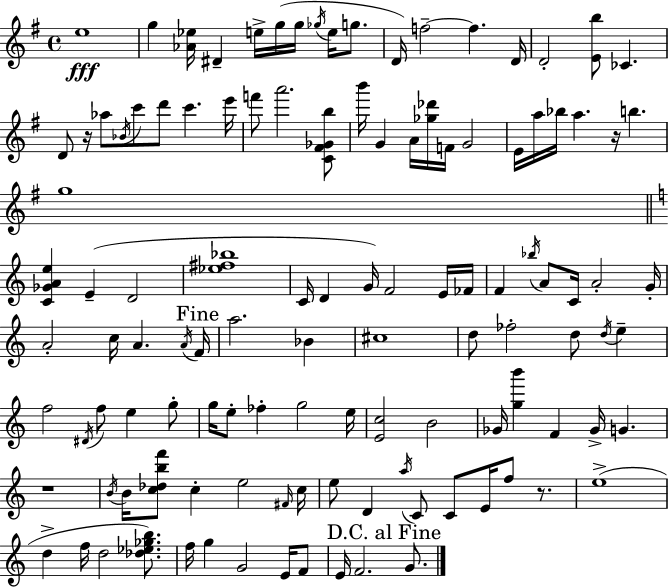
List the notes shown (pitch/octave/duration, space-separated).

E5/w G5/q [Ab4,Eb5]/s D#4/q E5/s G5/s G5/s {Gb5/s} E5/s G5/e. D4/s F5/h F5/q. D4/s D4/h [E4,B5]/e Cb4/q. D4/e R/s Ab5/e {Bb4/s} C6/e D6/e C6/q. E6/s F6/e A6/h. [C4,F#4,Gb4,B5]/e B6/s G4/q A4/s [Gb5,Db6]/s F4/s G4/h E4/s A5/s Bb5/s A5/q. R/s B5/q. G5/w [C4,Gb4,A4,E5]/q E4/q D4/h [Eb5,F#5,Bb5]/w C4/s D4/q G4/s F4/h E4/s Fb4/s F4/q {Bb5/s} A4/e C4/s A4/h G4/s A4/h C5/s A4/q. {A4/s} F4/s A5/h. Bb4/q C#5/w D5/e Fb5/h D5/e {D5/s} E5/q F5/h {D#4/s} F5/e E5/q G5/e G5/s E5/e Fb5/q G5/h E5/s [E4,C5]/h B4/h Gb4/s [G5,B6]/q F4/q Gb4/s G4/q. R/w {B4/s} B4/s [C5,Db5,B5,F6]/e C5/q E5/h {F#4/s} C5/s E5/e D4/q {A5/s} C4/e C4/e E4/s F5/e R/e. E5/w D5/q F5/s D5/h [Db5,Eb5,Gb5,B5]/e. F5/s G5/q G4/h E4/s F4/e E4/s F4/h. G4/e.